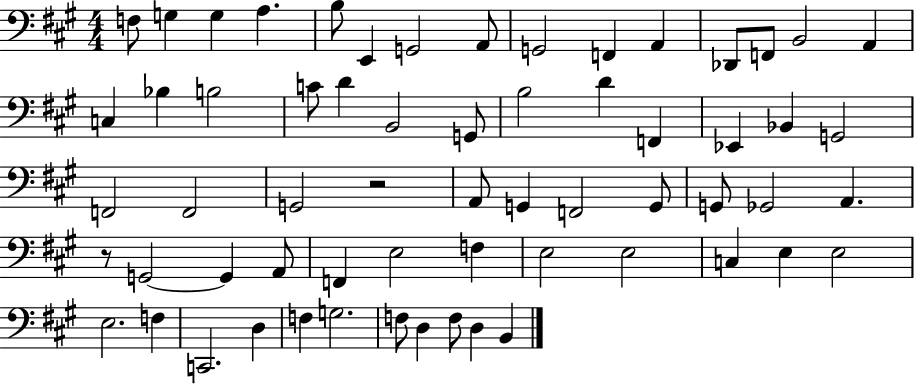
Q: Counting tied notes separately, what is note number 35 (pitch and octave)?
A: G2